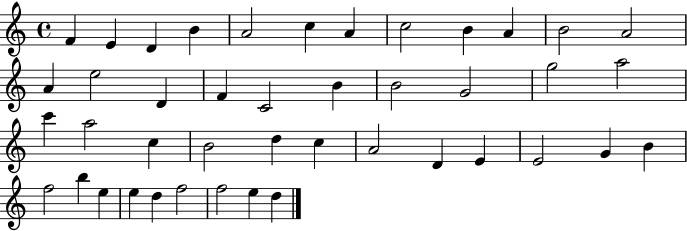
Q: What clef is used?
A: treble